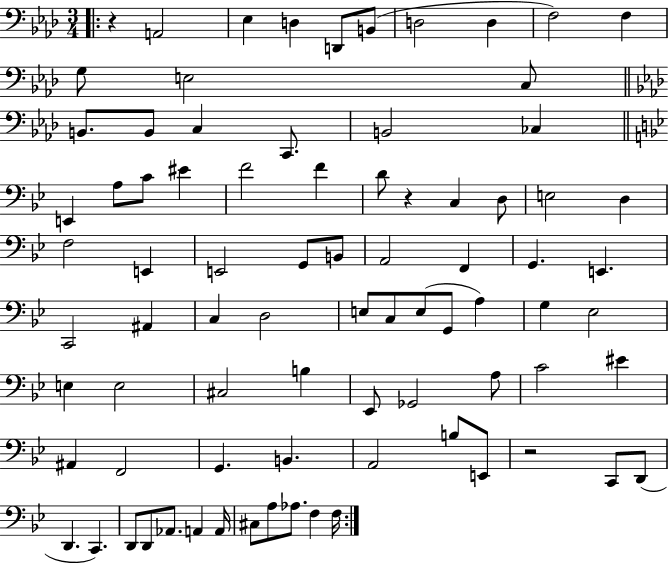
R/q A2/h Eb3/q D3/q D2/e B2/e D3/h D3/q F3/h F3/q G3/e E3/h C3/e B2/e. B2/e C3/q C2/e. B2/h Cb3/q E2/q A3/e C4/e E#4/q F4/h F4/q D4/e R/q C3/q D3/e E3/h D3/q F3/h E2/q E2/h G2/e B2/e A2/h F2/q G2/q. E2/q. C2/h A#2/q C3/q D3/h E3/e C3/e E3/e G2/e A3/q G3/q Eb3/h E3/q E3/h C#3/h B3/q Eb2/e Gb2/h A3/e C4/h E#4/q A#2/q F2/h G2/q. B2/q. A2/h B3/e E2/e R/h C2/e D2/e D2/q. C2/q. D2/e D2/e Ab2/e. A2/q A2/s C#3/e A3/e Ab3/e. F3/q F3/s